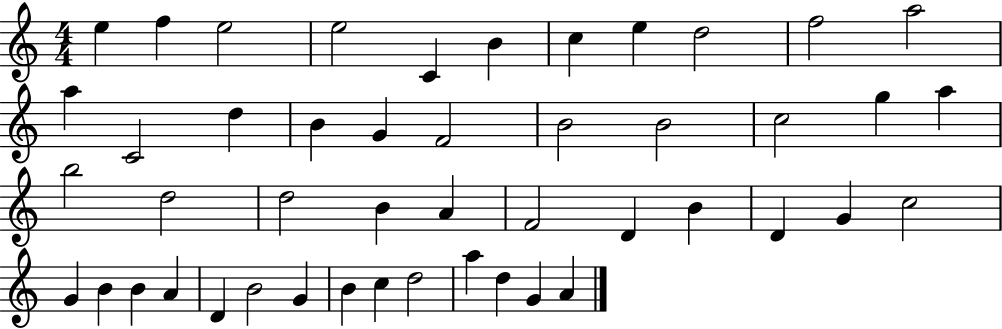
{
  \clef treble
  \numericTimeSignature
  \time 4/4
  \key c \major
  e''4 f''4 e''2 | e''2 c'4 b'4 | c''4 e''4 d''2 | f''2 a''2 | \break a''4 c'2 d''4 | b'4 g'4 f'2 | b'2 b'2 | c''2 g''4 a''4 | \break b''2 d''2 | d''2 b'4 a'4 | f'2 d'4 b'4 | d'4 g'4 c''2 | \break g'4 b'4 b'4 a'4 | d'4 b'2 g'4 | b'4 c''4 d''2 | a''4 d''4 g'4 a'4 | \break \bar "|."
}